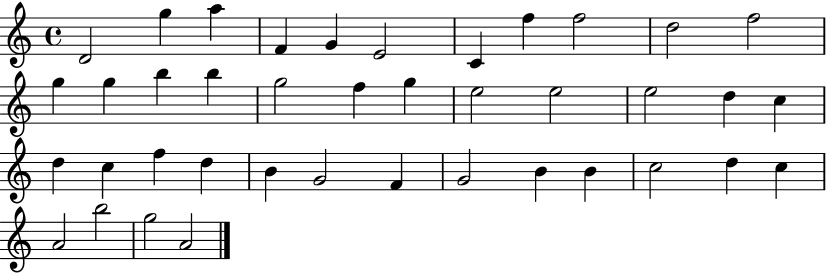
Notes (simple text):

D4/h G5/q A5/q F4/q G4/q E4/h C4/q F5/q F5/h D5/h F5/h G5/q G5/q B5/q B5/q G5/h F5/q G5/q E5/h E5/h E5/h D5/q C5/q D5/q C5/q F5/q D5/q B4/q G4/h F4/q G4/h B4/q B4/q C5/h D5/q C5/q A4/h B5/h G5/h A4/h